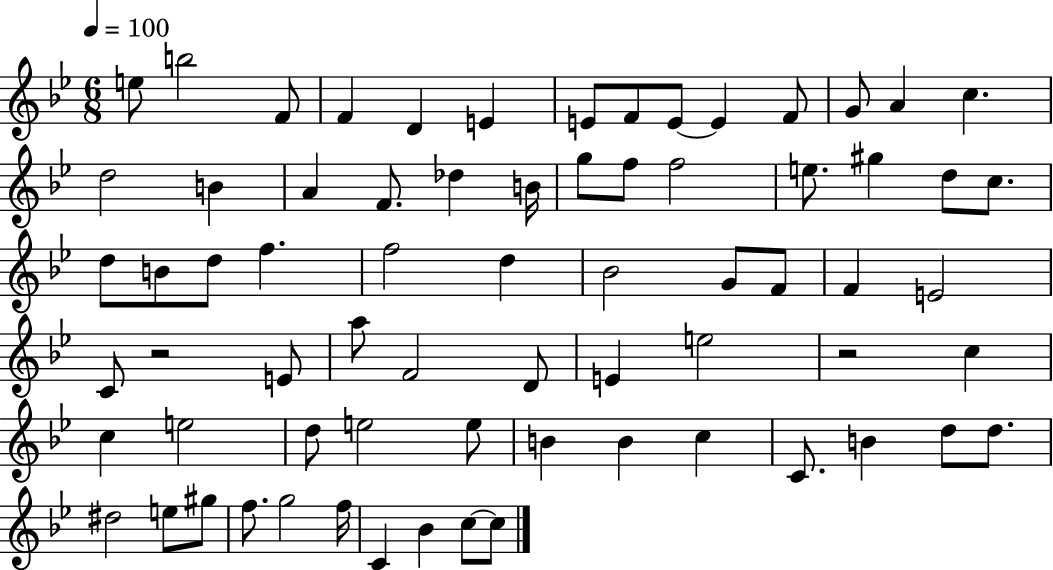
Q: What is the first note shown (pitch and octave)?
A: E5